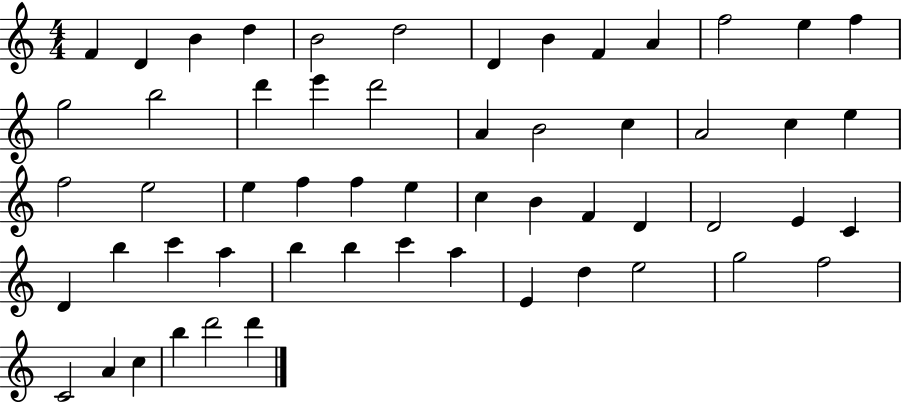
F4/q D4/q B4/q D5/q B4/h D5/h D4/q B4/q F4/q A4/q F5/h E5/q F5/q G5/h B5/h D6/q E6/q D6/h A4/q B4/h C5/q A4/h C5/q E5/q F5/h E5/h E5/q F5/q F5/q E5/q C5/q B4/q F4/q D4/q D4/h E4/q C4/q D4/q B5/q C6/q A5/q B5/q B5/q C6/q A5/q E4/q D5/q E5/h G5/h F5/h C4/h A4/q C5/q B5/q D6/h D6/q